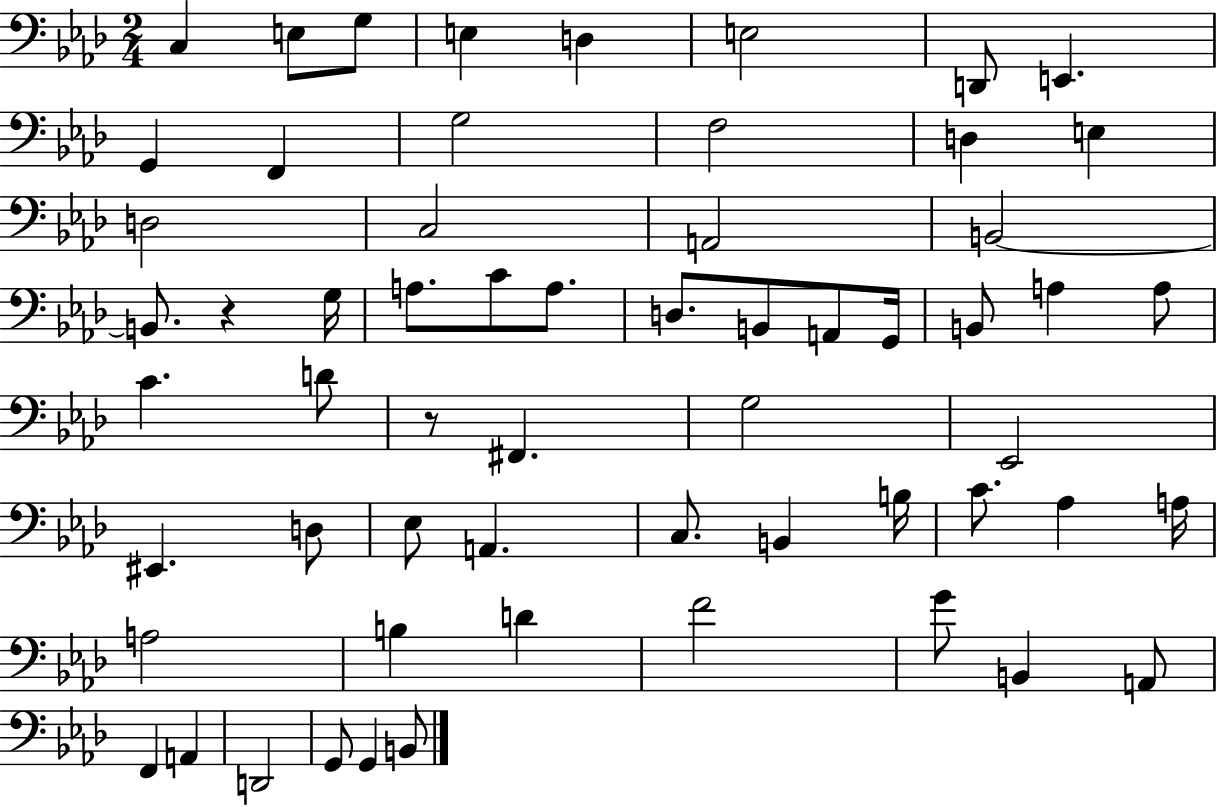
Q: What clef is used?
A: bass